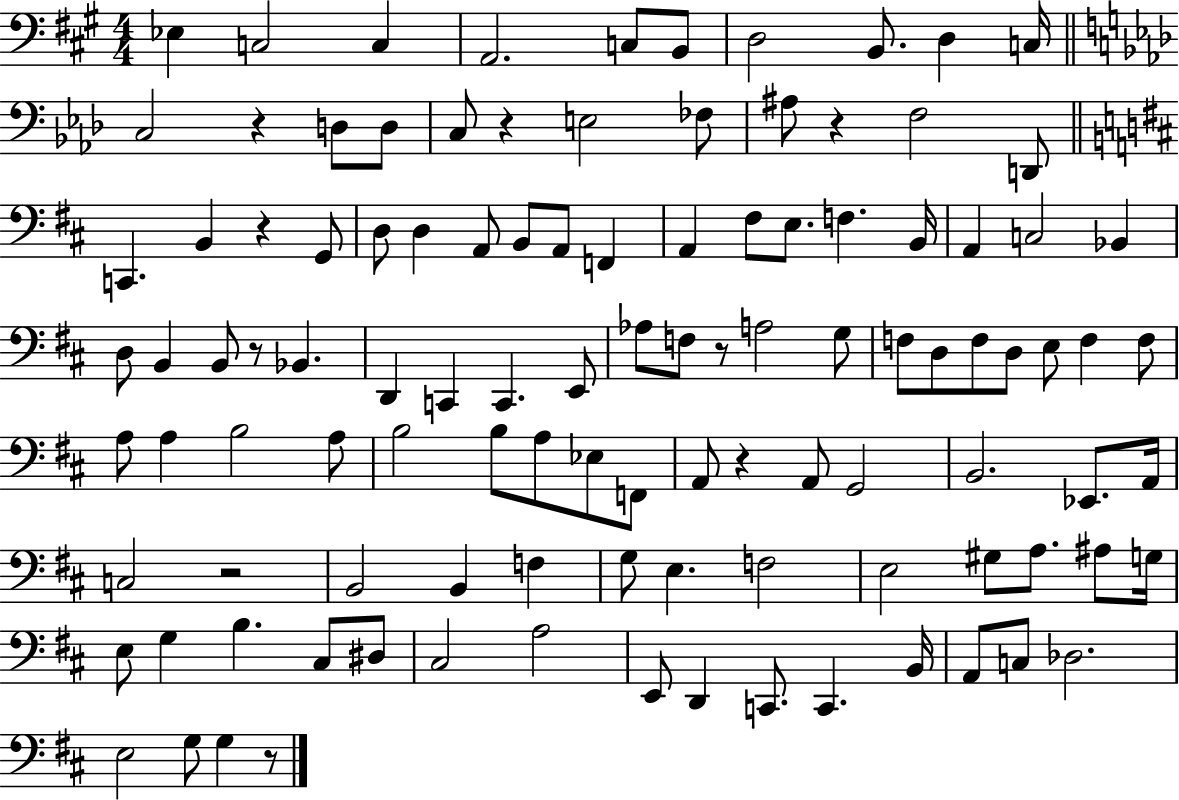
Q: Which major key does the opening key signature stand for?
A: A major